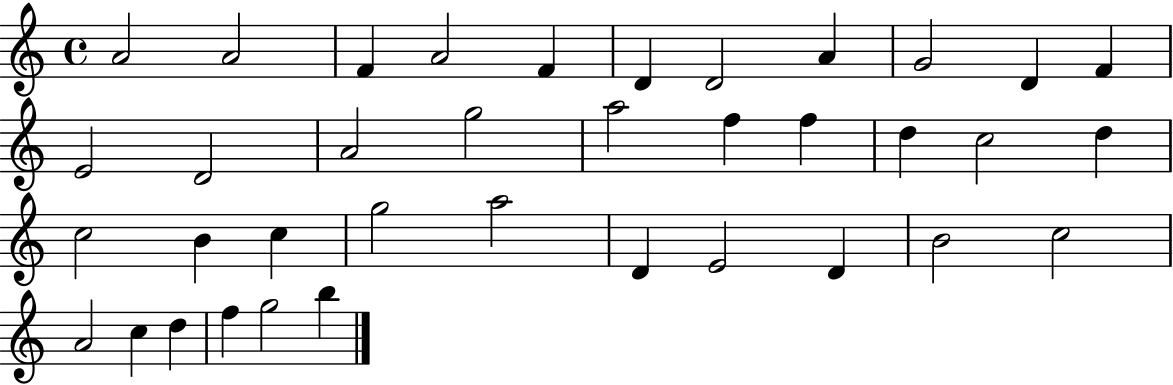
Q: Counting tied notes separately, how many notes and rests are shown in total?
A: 37